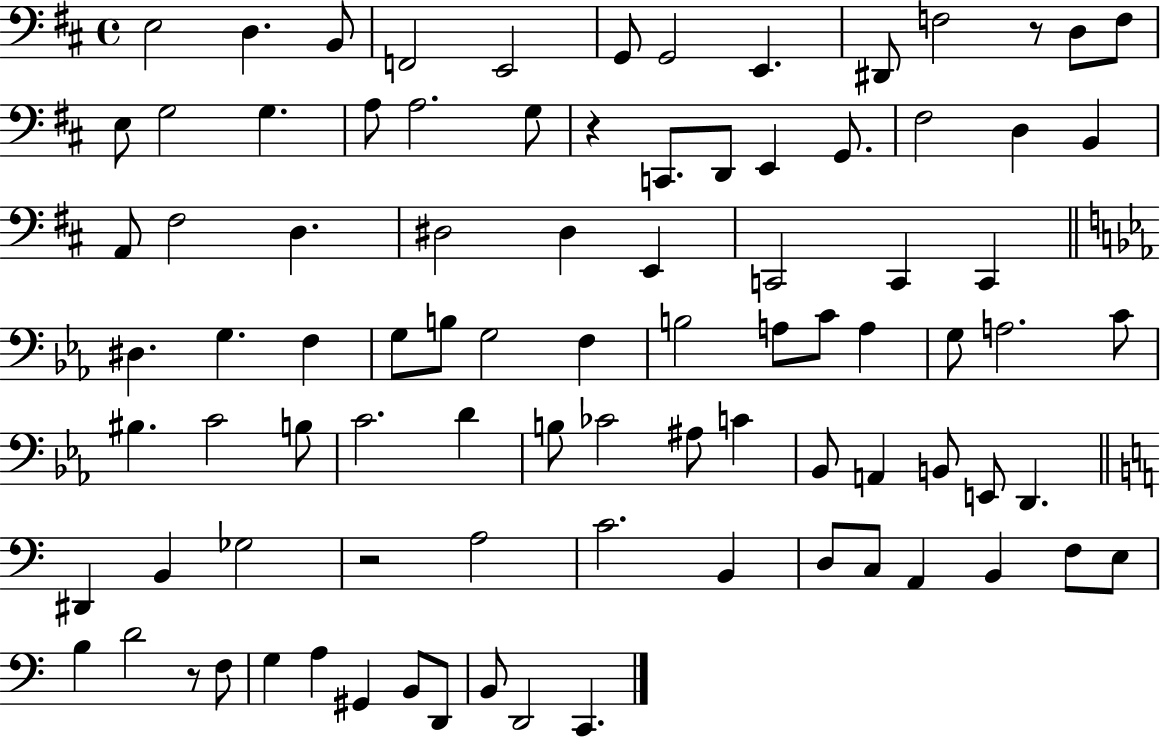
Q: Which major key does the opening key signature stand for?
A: D major